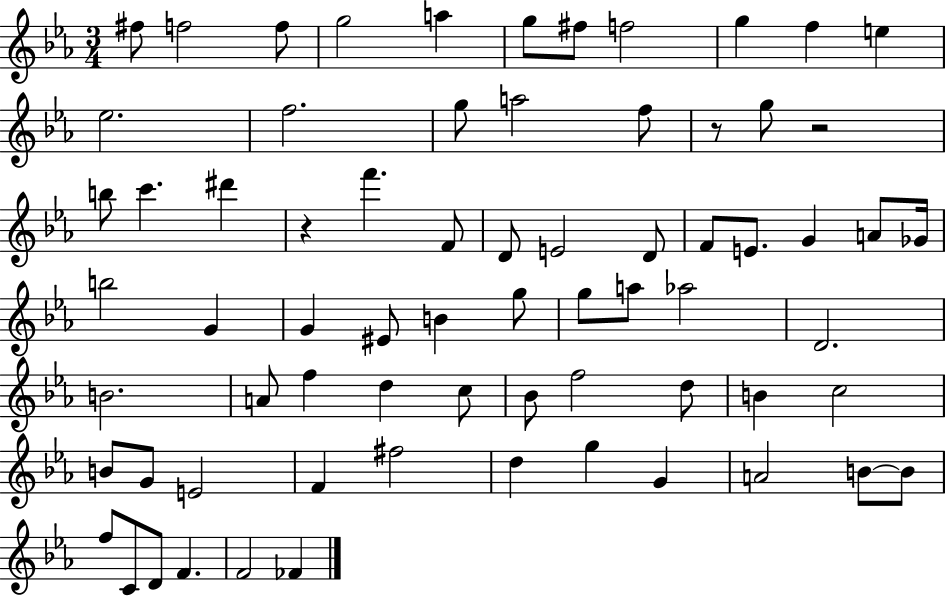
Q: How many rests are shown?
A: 3